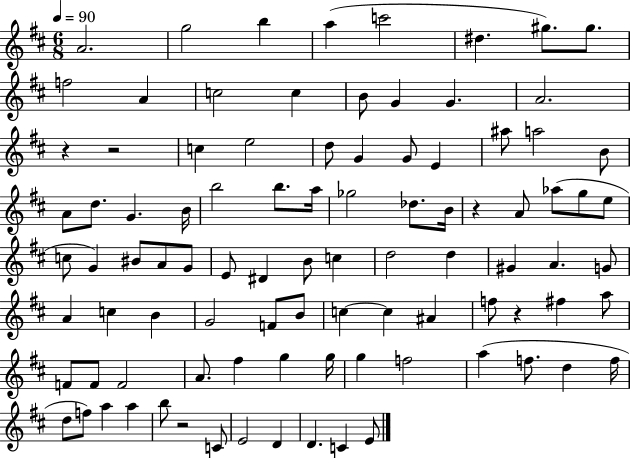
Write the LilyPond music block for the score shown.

{
  \clef treble
  \numericTimeSignature
  \time 6/8
  \key d \major
  \tempo 4 = 90
  a'2. | g''2 b''4 | a''4( c'''2 | dis''4. gis''8.) gis''8. | \break f''2 a'4 | c''2 c''4 | b'8 g'4 g'4. | a'2. | \break r4 r2 | c''4 e''2 | d''8 g'4 g'8 e'4 | ais''8 a''2 b'8 | \break a'8 d''8. g'4. b'16 | b''2 b''8. a''16 | ges''2 des''8. b'16 | r4 a'8 aes''8( g''8 e''8 | \break c''8 g'4) bis'8 a'8 g'8 | e'8 dis'4 b'8 c''4 | d''2 d''4 | gis'4 a'4. g'8 | \break a'4 c''4 b'4 | g'2 f'8 b'8 | c''4~ c''4 ais'4 | f''8 r4 fis''4 a''8 | \break f'8 f'8 f'2 | a'8. fis''4 g''4 g''16 | g''4 f''2 | a''4( f''8. d''4 f''16 | \break d''8 f''8) a''4 a''4 | b''8 r2 c'8 | e'2 d'4 | d'4. c'4 e'8 | \break \bar "|."
}